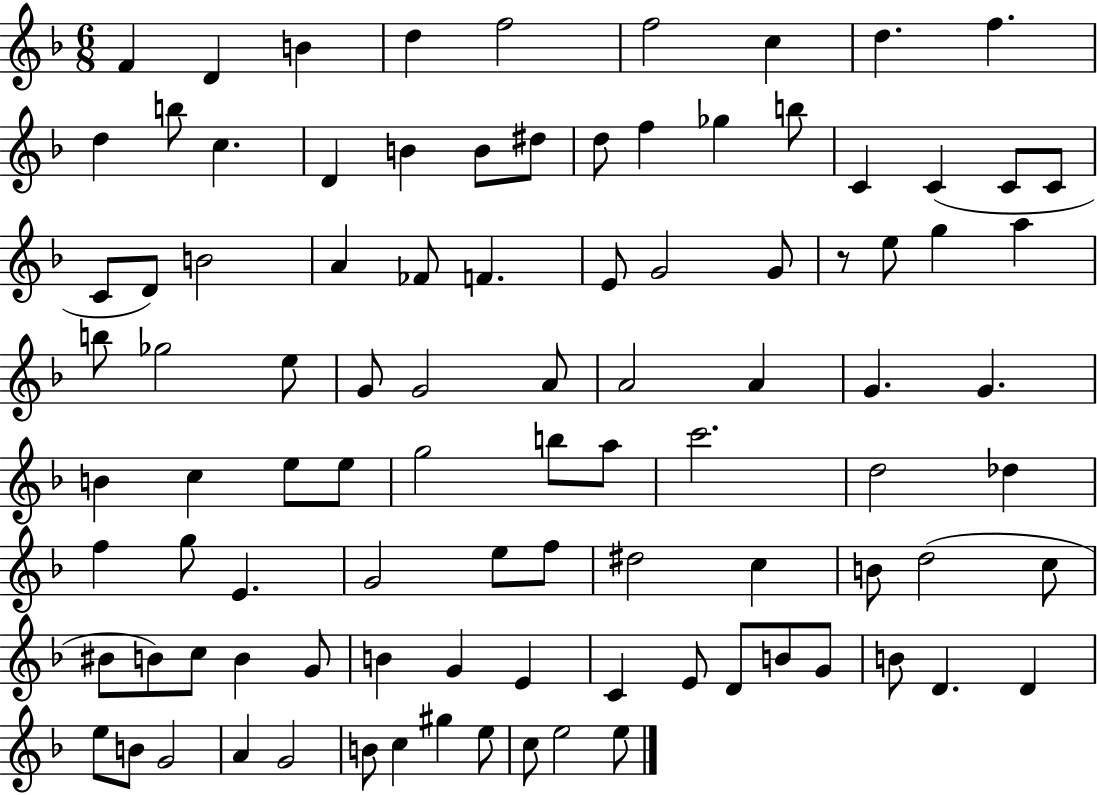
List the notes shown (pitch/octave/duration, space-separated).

F4/q D4/q B4/q D5/q F5/h F5/h C5/q D5/q. F5/q. D5/q B5/e C5/q. D4/q B4/q B4/e D#5/e D5/e F5/q Gb5/q B5/e C4/q C4/q C4/e C4/e C4/e D4/e B4/h A4/q Fb4/e F4/q. E4/e G4/h G4/e R/e E5/e G5/q A5/q B5/e Gb5/h E5/e G4/e G4/h A4/e A4/h A4/q G4/q. G4/q. B4/q C5/q E5/e E5/e G5/h B5/e A5/e C6/h. D5/h Db5/q F5/q G5/e E4/q. G4/h E5/e F5/e D#5/h C5/q B4/e D5/h C5/e B#4/e B4/e C5/e B4/q G4/e B4/q G4/q E4/q C4/q E4/e D4/e B4/e G4/e B4/e D4/q. D4/q E5/e B4/e G4/h A4/q G4/h B4/e C5/q G#5/q E5/e C5/e E5/h E5/e